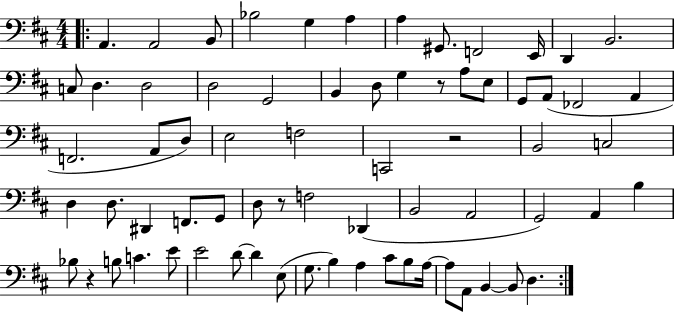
A2/q. A2/h B2/e Bb3/h G3/q A3/q A3/q G#2/e. F2/h E2/s D2/q B2/h. C3/e D3/q. D3/h D3/h G2/h B2/q D3/e G3/q R/e A3/e E3/e G2/e A2/e Fb2/h A2/q F2/h. A2/e D3/e E3/h F3/h C2/h R/h B2/h C3/h D3/q D3/e. D#2/q F2/e. G2/e D3/e R/e F3/h Db2/q B2/h A2/h G2/h A2/q B3/q Bb3/e R/q B3/e C4/q. E4/e E4/h D4/e D4/q E3/e G3/e. B3/q A3/q C#4/e B3/e A3/s A3/e A2/e B2/q B2/e D3/q.